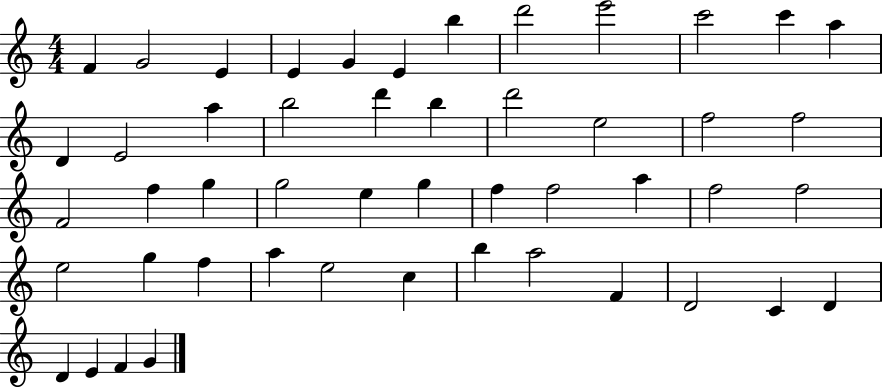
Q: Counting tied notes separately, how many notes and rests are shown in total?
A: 49